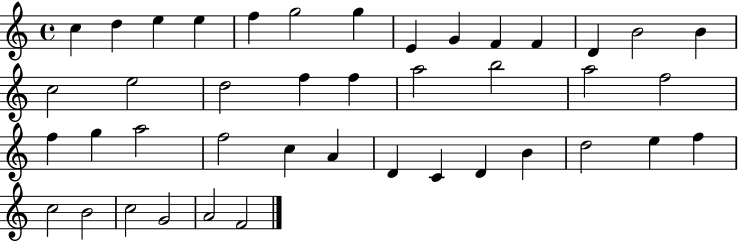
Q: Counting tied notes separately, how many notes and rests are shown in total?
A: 42